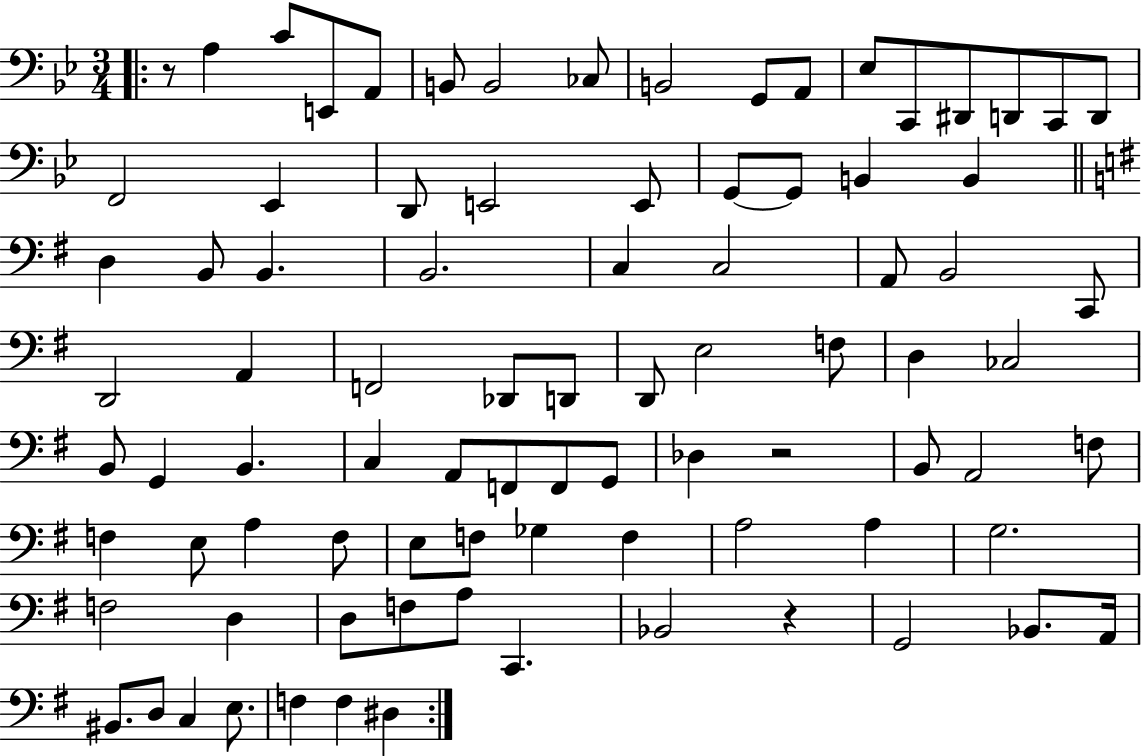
X:1
T:
M:3/4
L:1/8
K:Bb clef=bass
|: z A,2 C =E,, A,, | =B,, =B,,4 _C, | =B,,4 G,, A,, | E, C,, ^D,, =D,, C,, =D,, |
F,,4 E,,2 | D,, =E,,4 =E,, | G,,- G,, =B,,2 =B,,2 ||
K:G clef=bass
D,2 B,, B,,3 | B,,6 | C,2 C,4 | A,, B,,4 C,, |
D,,4 A,,2 | =F,,4 _D,, =D,, | D,, E,4 =F, | D,2 _C,4 |
B,, G,,2 B,,3 | C,2 A,, =F,, =F,, G,, | _D,2 z4 | B,, A,,4 =F, |
=F,2 E, A,2 =F, | E, =F, _G,2 =F,2 | A,4 A,2 | G,6 |
=F,4 D,2 | D, =F, A, C,,3 | _B,,4 z2 | G,,4 _B,,3/2 A,,/2 |
^B,,3/2 D, C,2 E,3/2 | =F,2 =F,2 ^D,2 :|